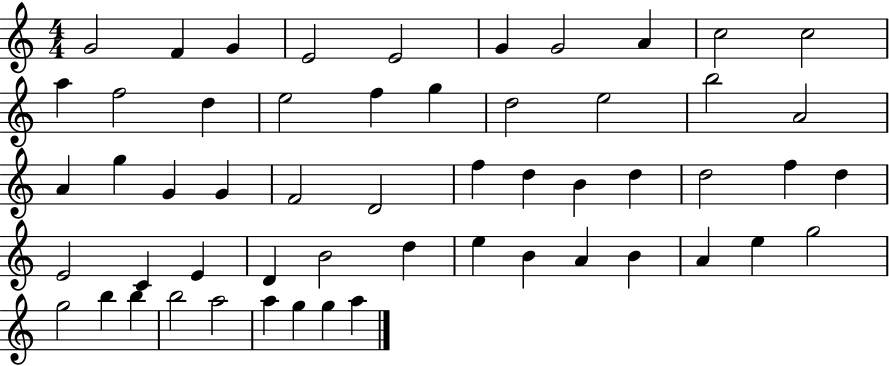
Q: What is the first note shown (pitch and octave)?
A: G4